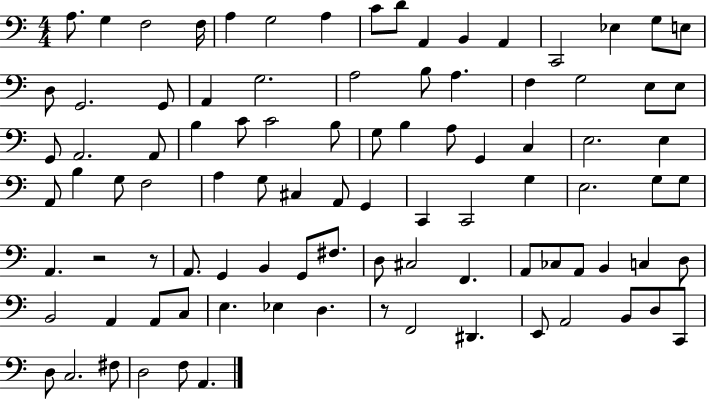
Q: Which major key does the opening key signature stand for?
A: C major